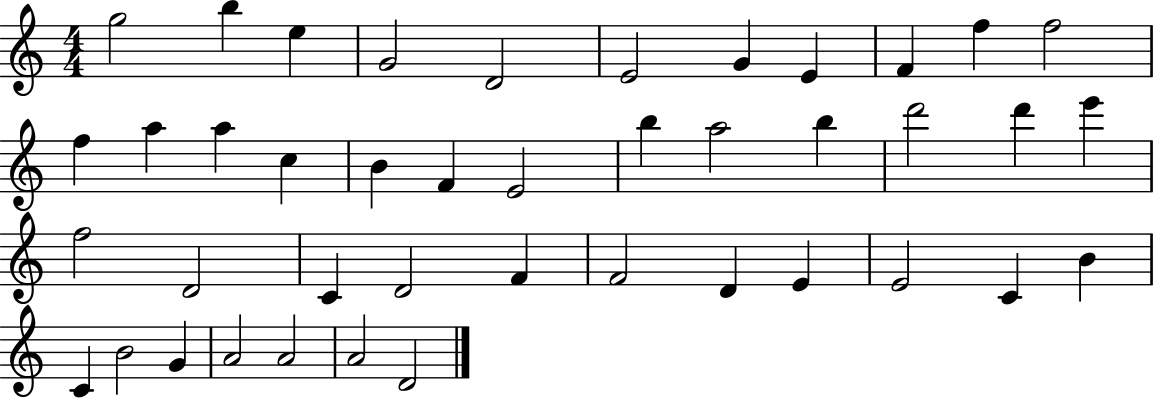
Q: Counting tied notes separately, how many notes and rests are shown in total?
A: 42